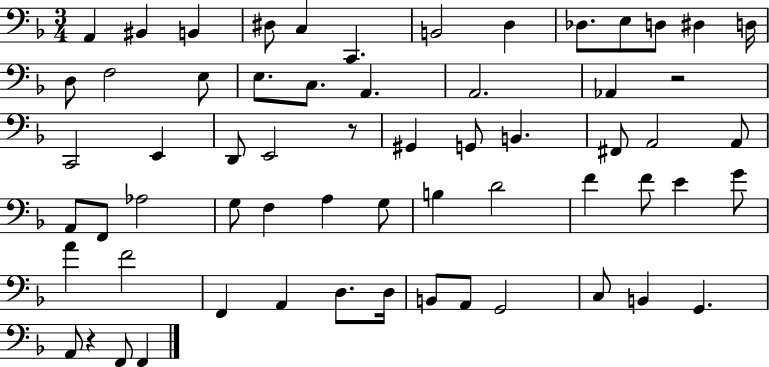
{
  \clef bass
  \numericTimeSignature
  \time 3/4
  \key f \major
  a,4 bis,4 b,4 | dis8 c4 c,4. | b,2 d4 | des8. e8 d8 dis4 d16 | \break d8 f2 e8 | e8. c8. a,4. | a,2. | aes,4 r2 | \break c,2 e,4 | d,8 e,2 r8 | gis,4 g,8 b,4. | fis,8 a,2 a,8 | \break a,8 f,8 aes2 | g8 f4 a4 g8 | b4 d'2 | f'4 f'8 e'4 g'8 | \break a'4 f'2 | f,4 a,4 d8. d16 | b,8 a,8 g,2 | c8 b,4 g,4. | \break a,8 r4 f,8 f,4 | \bar "|."
}